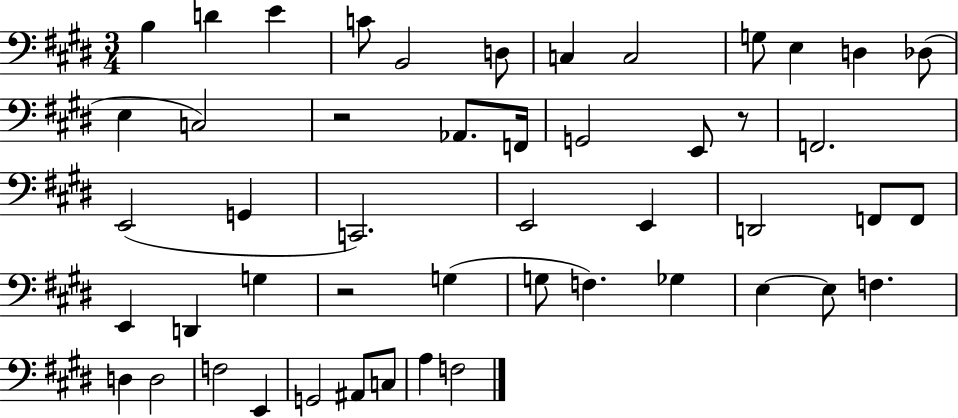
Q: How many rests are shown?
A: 3